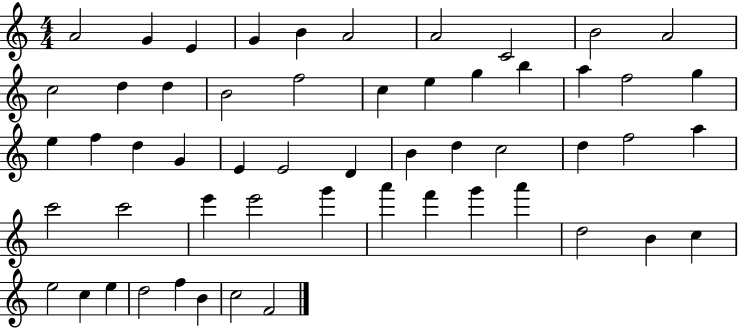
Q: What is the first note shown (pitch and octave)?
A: A4